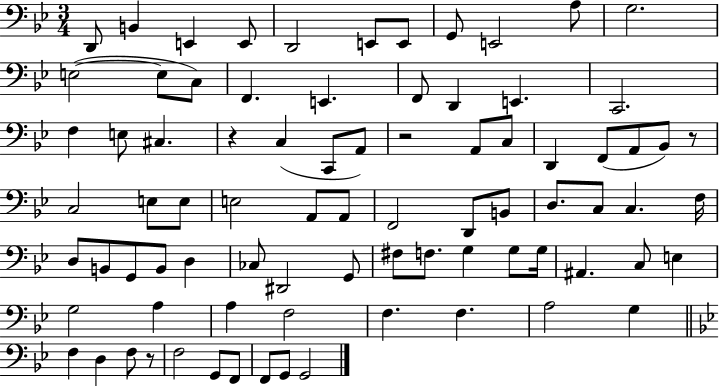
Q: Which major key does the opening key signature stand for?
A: Bb major